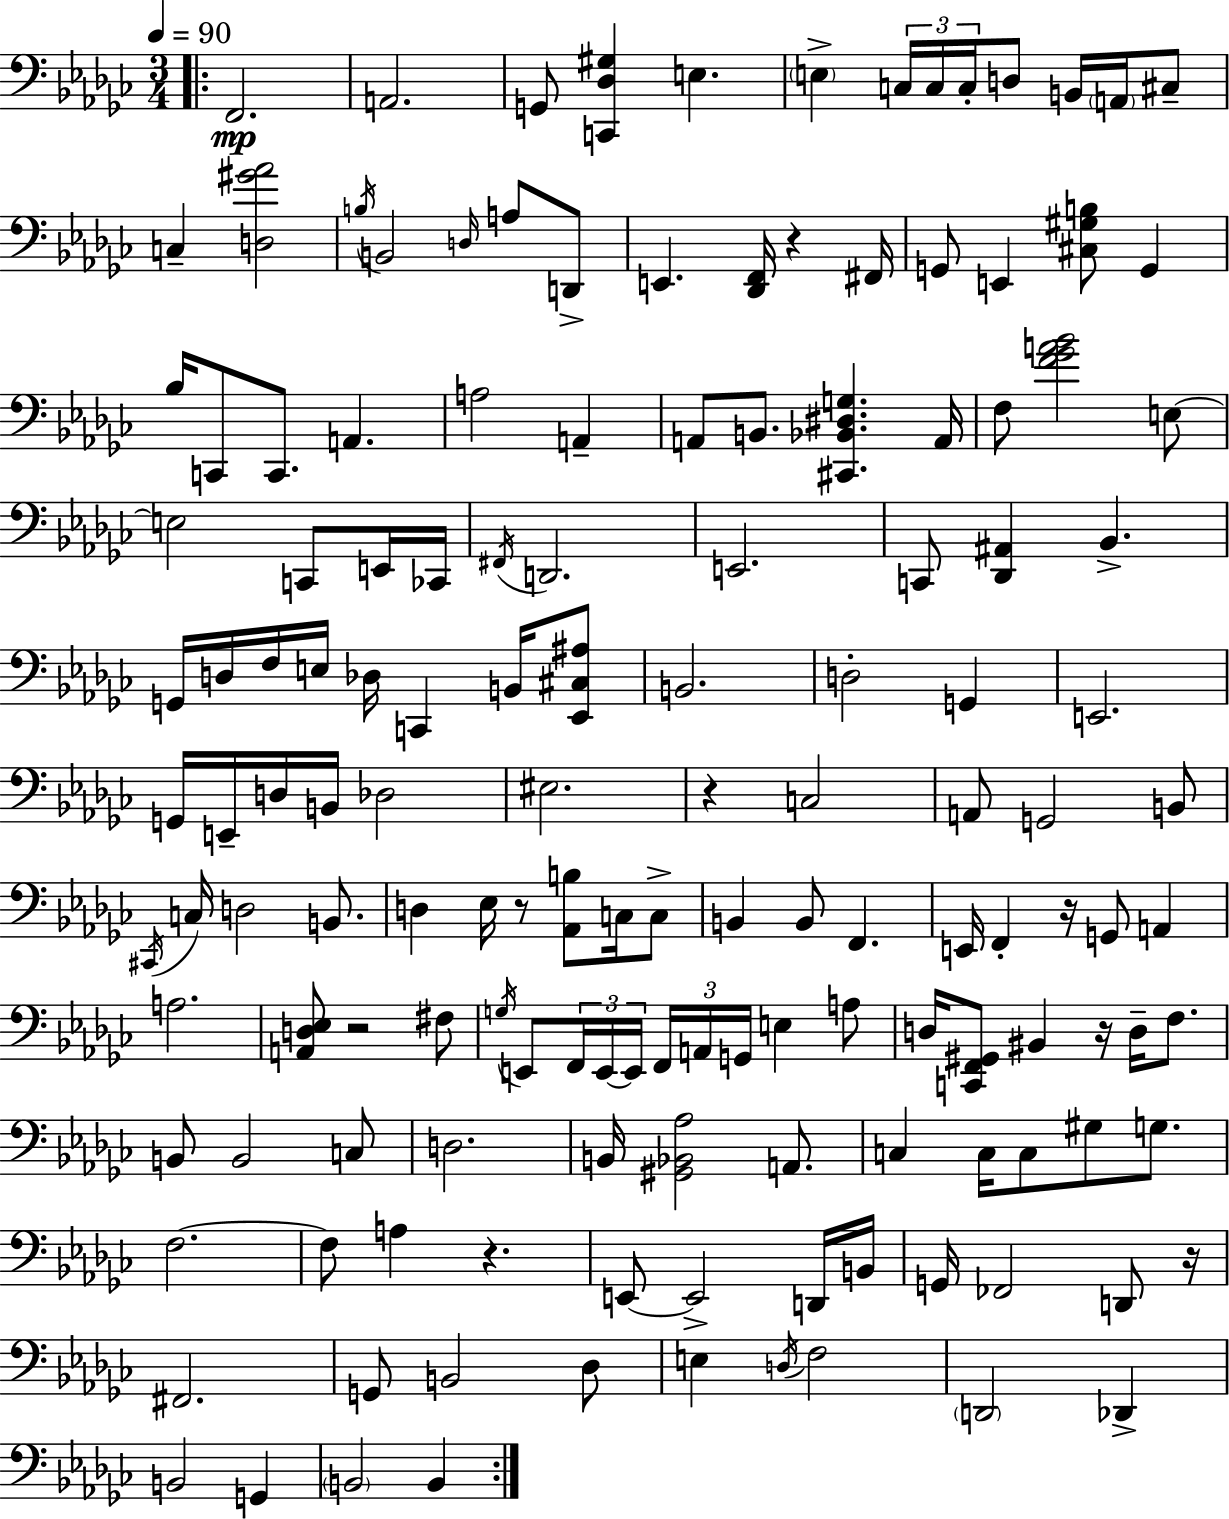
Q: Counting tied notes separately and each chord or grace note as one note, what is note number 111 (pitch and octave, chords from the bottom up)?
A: B2